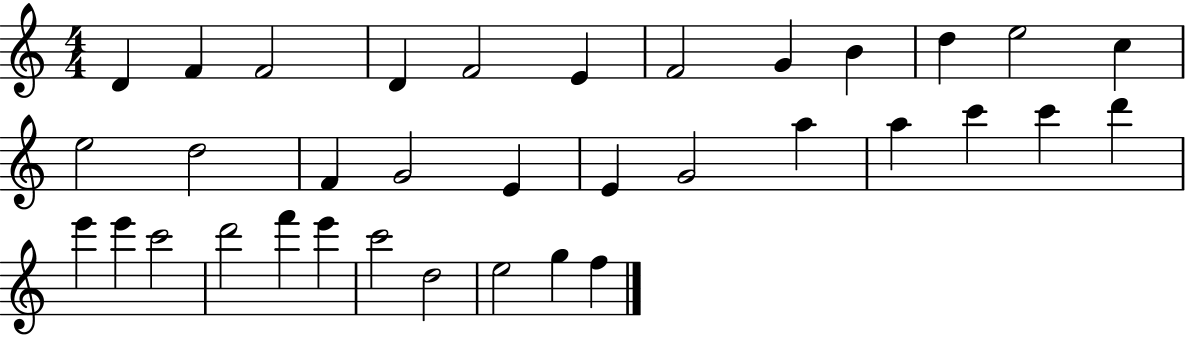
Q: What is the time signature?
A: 4/4